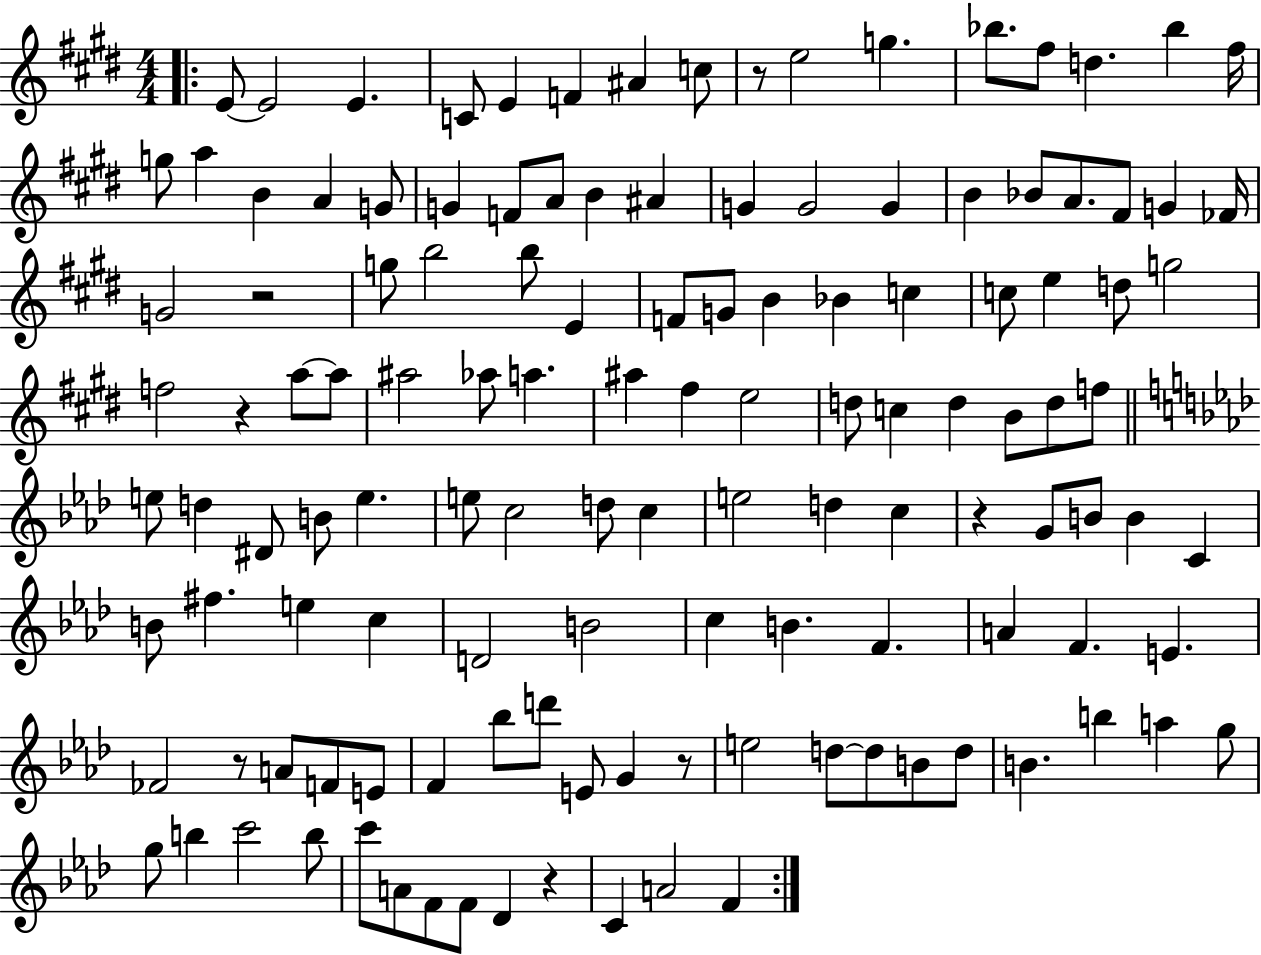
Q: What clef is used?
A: treble